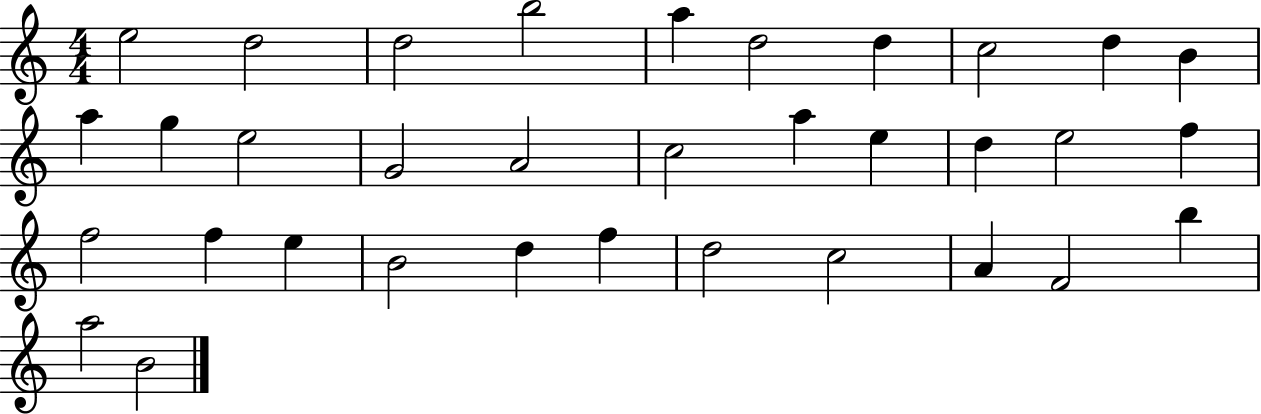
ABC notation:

X:1
T:
M:4/4
L:1/8
K:C
e4 d4 | d4 b4 | a2 d4 d2 | c4 d2 B2 |
a2 g2 e4 | G4 A4 | c4 a2 e2 | d2 e4 f2 |
f4 f2 e2 | B4 d2 f2 | d4 c4 | A2 F4 b2 |
a4 B4 |]